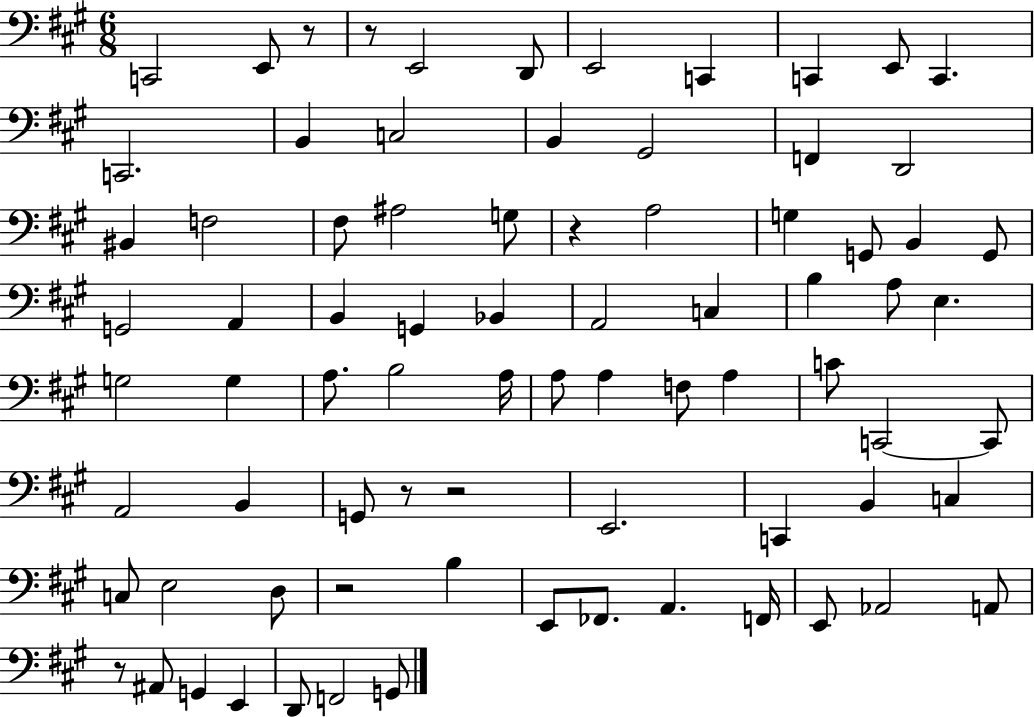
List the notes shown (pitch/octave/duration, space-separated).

C2/h E2/e R/e R/e E2/h D2/e E2/h C2/q C2/q E2/e C2/q. C2/h. B2/q C3/h B2/q G#2/h F2/q D2/h B#2/q F3/h F#3/e A#3/h G3/e R/q A3/h G3/q G2/e B2/q G2/e G2/h A2/q B2/q G2/q Bb2/q A2/h C3/q B3/q A3/e E3/q. G3/h G3/q A3/e. B3/h A3/s A3/e A3/q F3/e A3/q C4/e C2/h C2/e A2/h B2/q G2/e R/e R/h E2/h. C2/q B2/q C3/q C3/e E3/h D3/e R/h B3/q E2/e Fb2/e. A2/q. F2/s E2/e Ab2/h A2/e R/e A#2/e G2/q E2/q D2/e F2/h G2/e